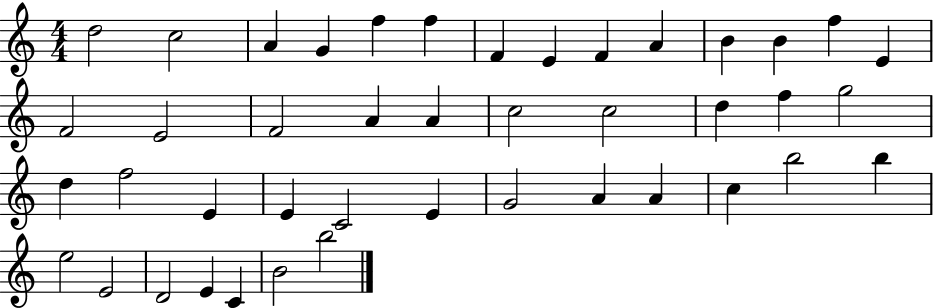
X:1
T:
M:4/4
L:1/8
K:C
d4 c4 | A2 G2 f2 f2 | F2 E2 F2 A2 | B2 B2 f2 E2 |
F4 E4 | F4 A2 A2 | c4 c4 | d2 f2 g4 |
d2 f4 E2 | E2 C4 E2 | G4 A2 A2 | c2 b4 b2 |
e4 E4 | D4 E2 C2 | B4 b4 |]